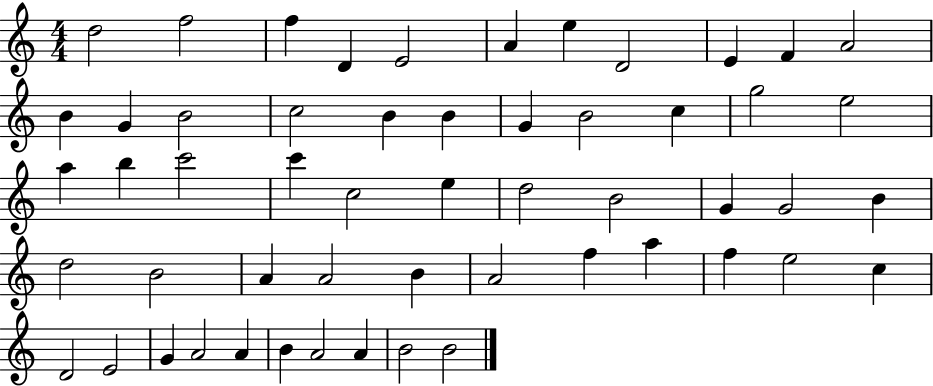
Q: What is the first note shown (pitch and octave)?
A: D5